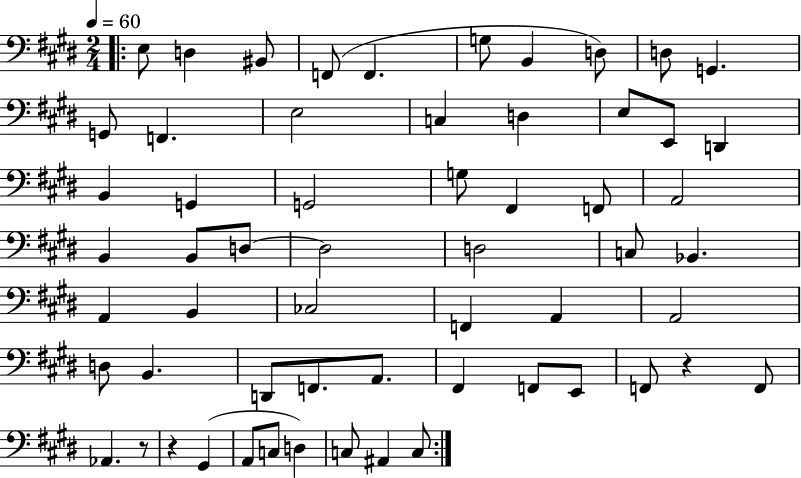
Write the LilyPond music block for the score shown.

{
  \clef bass
  \numericTimeSignature
  \time 2/4
  \key e \major
  \tempo 4 = 60
  \repeat volta 2 { \bar ".|:" e8 d4 bis,8 | f,8( f,4. | g8 b,4 d8) | d8 g,4. | \break g,8 f,4. | e2 | c4 d4 | e8 e,8 d,4 | \break b,4 g,4 | g,2 | g8 fis,4 f,8 | a,2 | \break b,4 b,8 d8~ | d2 | d2 | c8 bes,4. | \break a,4 b,4 | ces2 | f,4 a,4 | a,2 | \break d8 b,4. | d,8 f,8. a,8. | fis,4 f,8 e,8 | f,8 r4 f,8 | \break aes,4. r8 | r4 gis,4( | a,8 c8 d4) | c8 ais,4 c8 | \break }
}